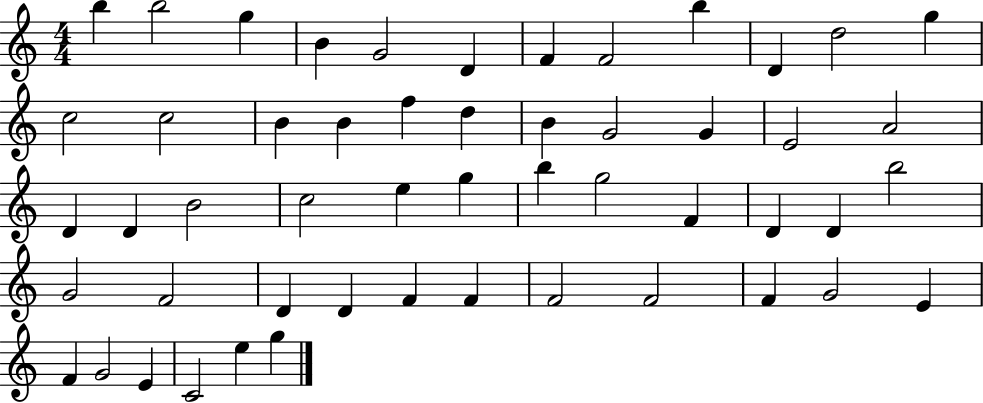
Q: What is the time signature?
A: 4/4